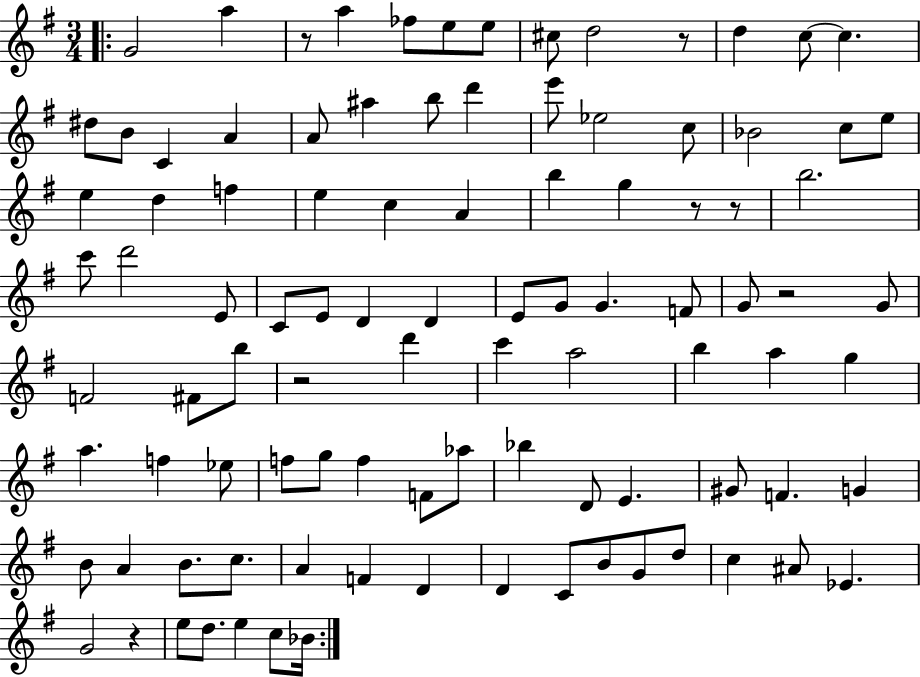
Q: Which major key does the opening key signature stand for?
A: G major